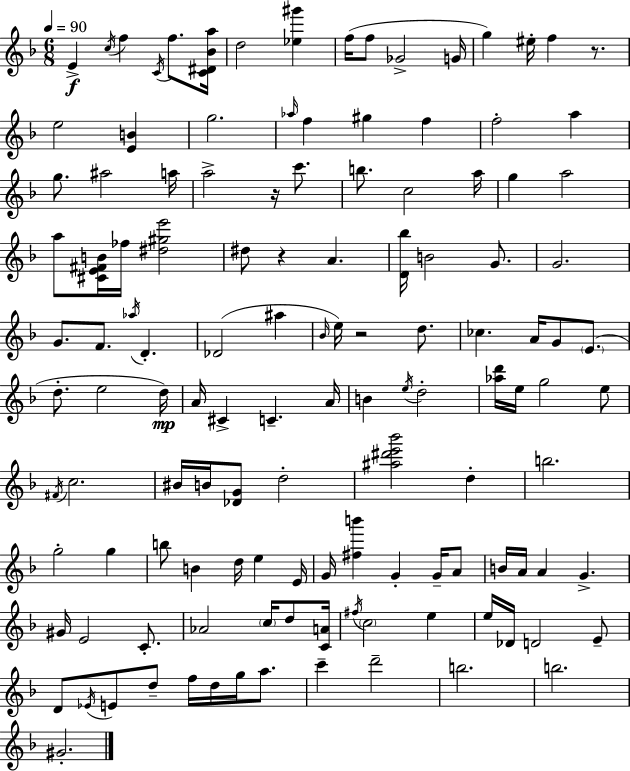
E4/q {C5/s} F5/q {C4/s} F5/e. [C4,D#4,Bb4,A5]/s D5/h [Eb5,G#6]/q F5/s F5/e Gb4/h G4/s G5/q E#5/s F5/q R/e. E5/h [E4,B4]/q G5/h. {Ab5/s} F5/q G#5/q F5/q F5/h A5/q G5/e. A#5/h A5/s A5/h R/s C6/e. B5/e. C5/h A5/s G5/q A5/h A5/e [C#4,E4,F#4,B4]/s Fb5/s [D#5,G#5,E6]/h D#5/e R/q A4/q. [D4,Bb5]/s B4/h G4/e. G4/h. G4/e. F4/e. {Ab5/s} D4/q. Db4/h A#5/q {Bb4/s} E5/s R/h D5/e. Cb5/q. A4/s G4/e E4/e. D5/e. E5/h D5/s A4/s C#4/q C4/q. A4/s B4/q {E5/s} D5/h [Ab5,D6]/s E5/s G5/h E5/e {F#4/s} C5/h. B#4/s B4/s [Db4,G4]/e D5/h [A#5,D#6,E6,Bb6]/h D5/q B5/h. G5/h G5/q B5/e B4/q D5/s E5/q E4/s G4/s [F#5,B6]/q G4/q G4/s A4/e B4/s A4/s A4/q G4/q. G#4/s E4/h C4/e. Ab4/h C5/s D5/e [C4,A4]/s {F#5/s} C5/h E5/q E5/s Db4/s D4/h E4/e D4/e {Eb4/s} E4/e D5/e F5/s D5/s G5/s A5/e. C6/q D6/h B5/h. B5/h. G#4/h.